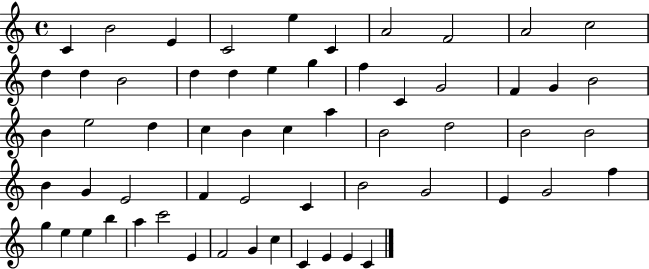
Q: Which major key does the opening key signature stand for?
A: C major